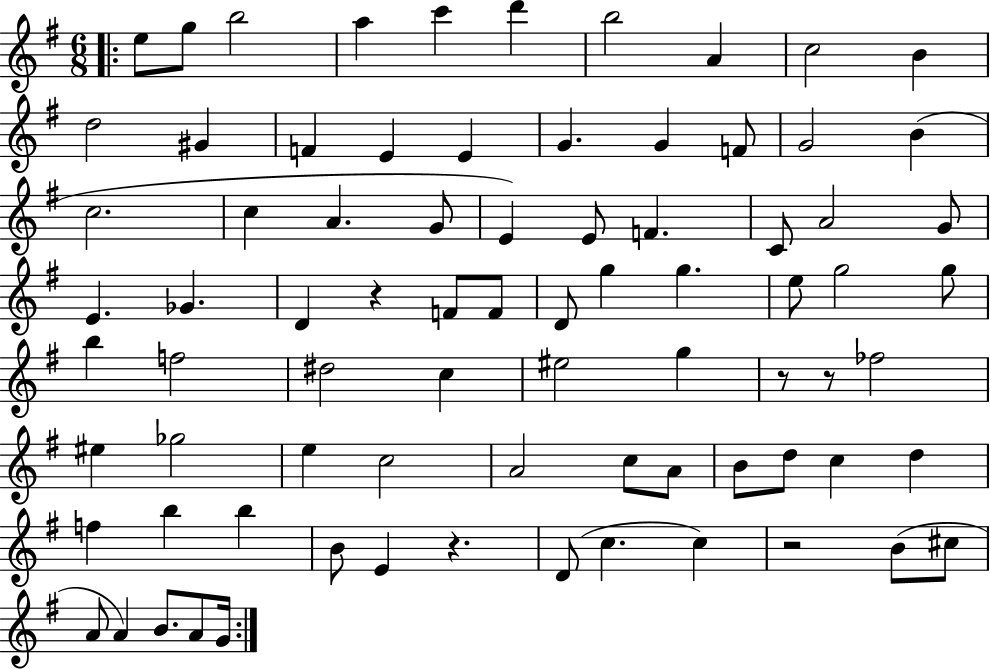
E5/e G5/e B5/h A5/q C6/q D6/q B5/h A4/q C5/h B4/q D5/h G#4/q F4/q E4/q E4/q G4/q. G4/q F4/e G4/h B4/q C5/h. C5/q A4/q. G4/e E4/q E4/e F4/q. C4/e A4/h G4/e E4/q. Gb4/q. D4/q R/q F4/e F4/e D4/e G5/q G5/q. E5/e G5/h G5/e B5/q F5/h D#5/h C5/q E#5/h G5/q R/e R/e Fb5/h E#5/q Gb5/h E5/q C5/h A4/h C5/e A4/e B4/e D5/e C5/q D5/q F5/q B5/q B5/q B4/e E4/q R/q. D4/e C5/q. C5/q R/h B4/e C#5/e A4/e A4/q B4/e. A4/e G4/s